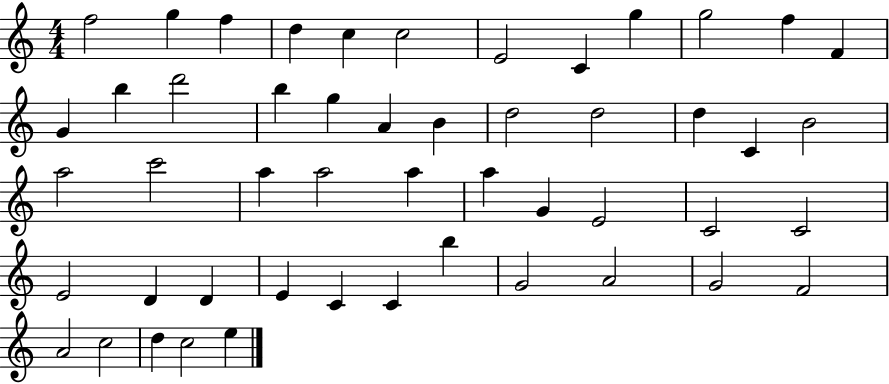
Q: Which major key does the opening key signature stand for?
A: C major